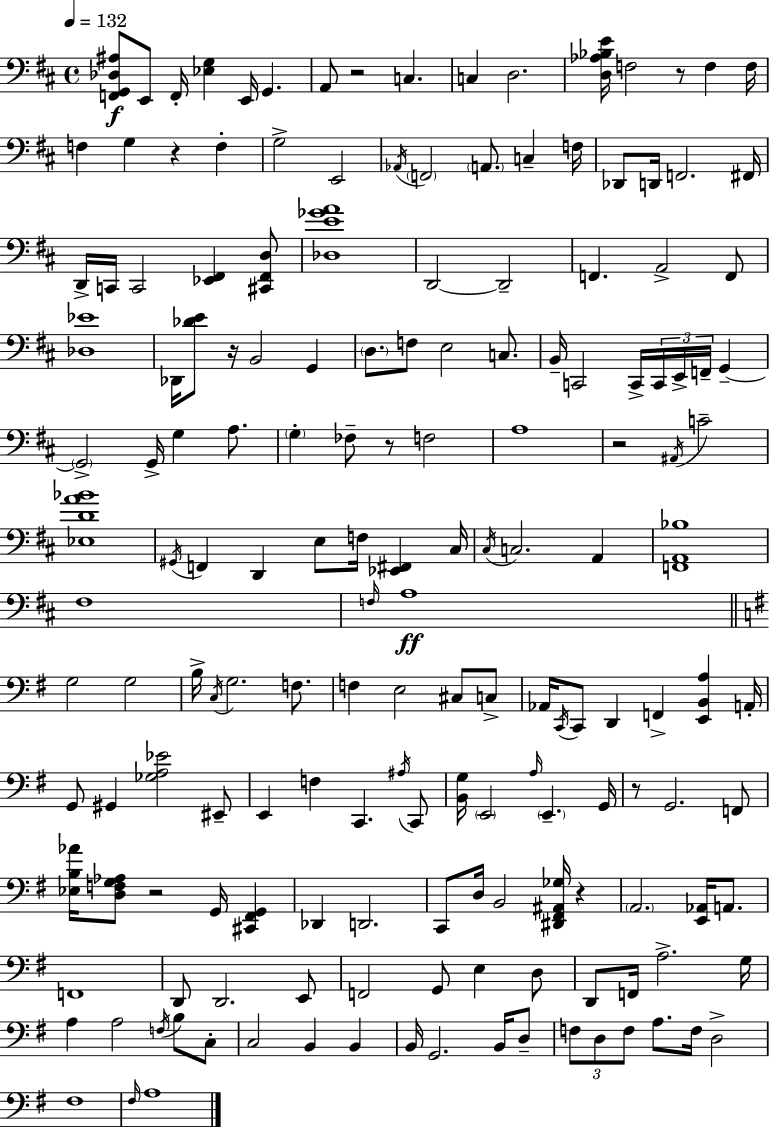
{
  \clef bass
  \time 4/4
  \defaultTimeSignature
  \key d \major
  \tempo 4 = 132
  <f, g, des ais>8\f e,8 f,16-. <ees g>4 e,16 g,4. | a,8 r2 c4. | c4 d2. | <d aes bes e'>16 f2 r8 f4 f16 | \break f4 g4 r4 f4-. | g2-> e,2 | \acciaccatura { aes,16 } \parenthesize f,2 \parenthesize a,8. c4-- f16 | des,8 d,16 f,2. fis,16 | \break d,16-> c,16 c,2 <ees, fis,>4 <cis, fis, d>8 | <des e' ges' a'>1 | d,2~ d,2-- | f,4. a,2-> f,8 | \break <des ees'>1 | des,16 <des' e'>8 r16 b,2 g,4 | \parenthesize d8. f8 e2 c8. | b,16-- c,2 c,16-> \tuplet 3/2 { c,16 e,16-> f,16-- } g,4--~ | \break \parenthesize g,2-> g,16-> g4 a8. | \parenthesize g4-. fes8-- r8 f2 | a1 | r2 \acciaccatura { ais,16 } c'2-- | \break <ees d' a' bes'>1 | \acciaccatura { gis,16 } f,4 d,4 e8 f16 <ees, fis,>4 cis16 | \acciaccatura { cis16 } c2. a,4 | <f, a, bes>1 | \break fis1 | \grace { f16 }\ff a1 | \bar "||" \break \key g \major g2 g2 | b16-> \acciaccatura { c16 } g2. f8. | f4 e2 cis8 c8-> | aes,16 \acciaccatura { c,16 } c,8 d,4 f,4-> <e, b, a>4 a,16-. | \break g,8 gis,4 <ges a ees'>2 eis,8-- | e,4 f4 c,4. \acciaccatura { ais16 } c,8 | <b, g>16 \parenthesize e,2 \grace { a16 } \parenthesize e,4.-- g,16 | r8 g,2. f,8 | \break <ees b aes'>16 <d f g aes>8 r2 g,16 <cis, fis, g,>4 | des,4 d,2. | c,8 d16 b,2 <dis, fis, ais, ges>16 r4 | \parenthesize a,2. <e, aes,>16 a,8. | \break f,1 | d,8 d,2. e,8 | f,2 g,8 e4 d8 | d,8 f,16 a2.-> g16 | \break a4 a2 \acciaccatura { f16 } b8 c8-. | c2 b,4 b,4 | b,16 g,2. b,16 d8-- | \tuplet 3/2 { f8 d8 f8 } a8. f16 d2-> | \break fis1 | \grace { fis16 } a1 | \bar "|."
}